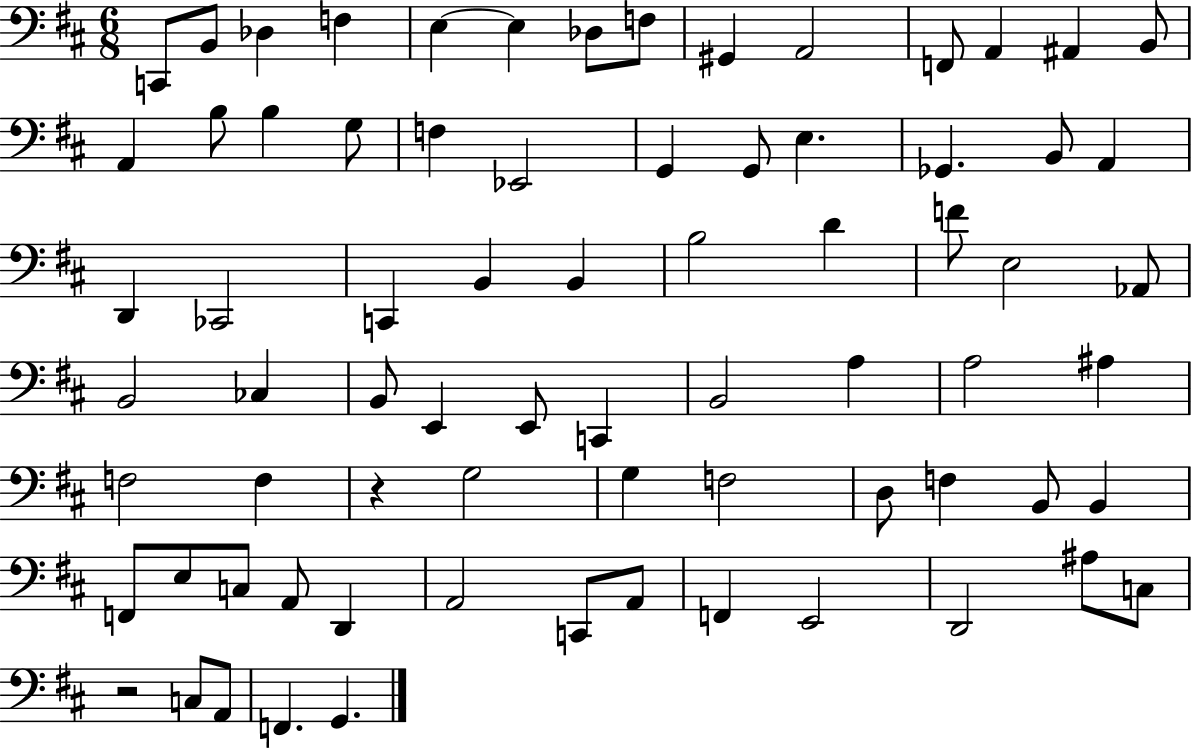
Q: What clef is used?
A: bass